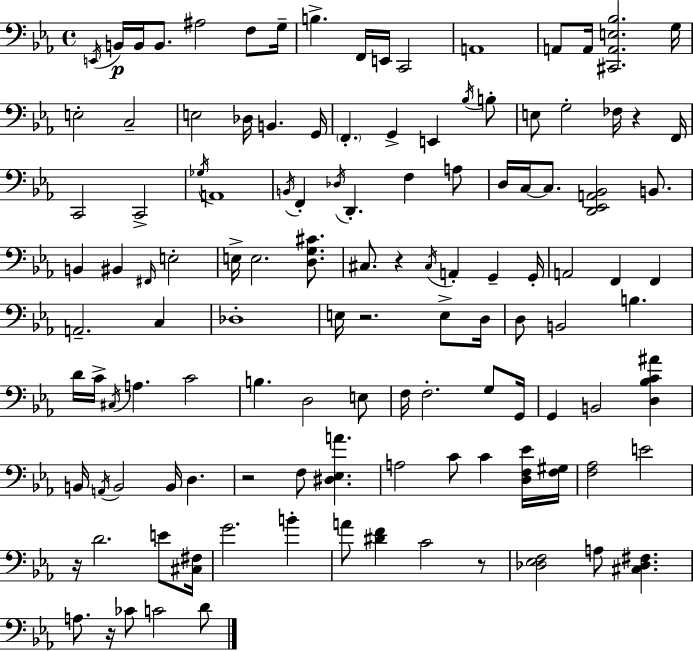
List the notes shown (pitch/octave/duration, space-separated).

{E2/s} B2/s B2/s B2/e. A#3/h F3/e G3/s B3/q. F2/s E2/s C2/h A2/w A2/e A2/s [C#2,A2,E3,Bb3]/h. G3/s E3/h C3/h E3/h Db3/s B2/q. G2/s F2/q. G2/q E2/q {Bb3/s} B3/e E3/e G3/h Fb3/s R/q F2/s C2/h C2/h {Gb3/s} A2/w {B2/s} F2/q {Db3/s} D2/q. F3/q A3/e D3/s C3/s C3/e. [D2,Eb2,A2,Bb2]/h B2/e. B2/q B#2/q {F#2/s} E3/h E3/s E3/h. [D3,G3,C#4]/e. C#3/e. R/q {C#3/s} A2/q G2/q G2/s A2/h F2/q F2/q A2/h. C3/q Db3/w E3/s R/h. E3/e D3/s D3/e B2/h B3/q. D4/s C4/s {C#3/s} A3/q. C4/h B3/q. D3/h E3/e F3/s F3/h. G3/e G2/s G2/q B2/h [D3,Bb3,C4,A#4]/q B2/s {A2/s} B2/h B2/s D3/q. R/h F3/e [D#3,Eb3,A4]/q. A3/h C4/e C4/q [D3,F3,Eb4]/s [F3,G#3]/s [F3,Ab3]/h E4/h R/s D4/h. E4/e [C#3,F#3]/s G4/h. B4/q A4/e [D#4,F4]/q C4/h R/e [Db3,Eb3,F3]/h A3/e [C#3,Db3,F#3]/q. A3/e. R/s Cb4/e C4/h D4/e